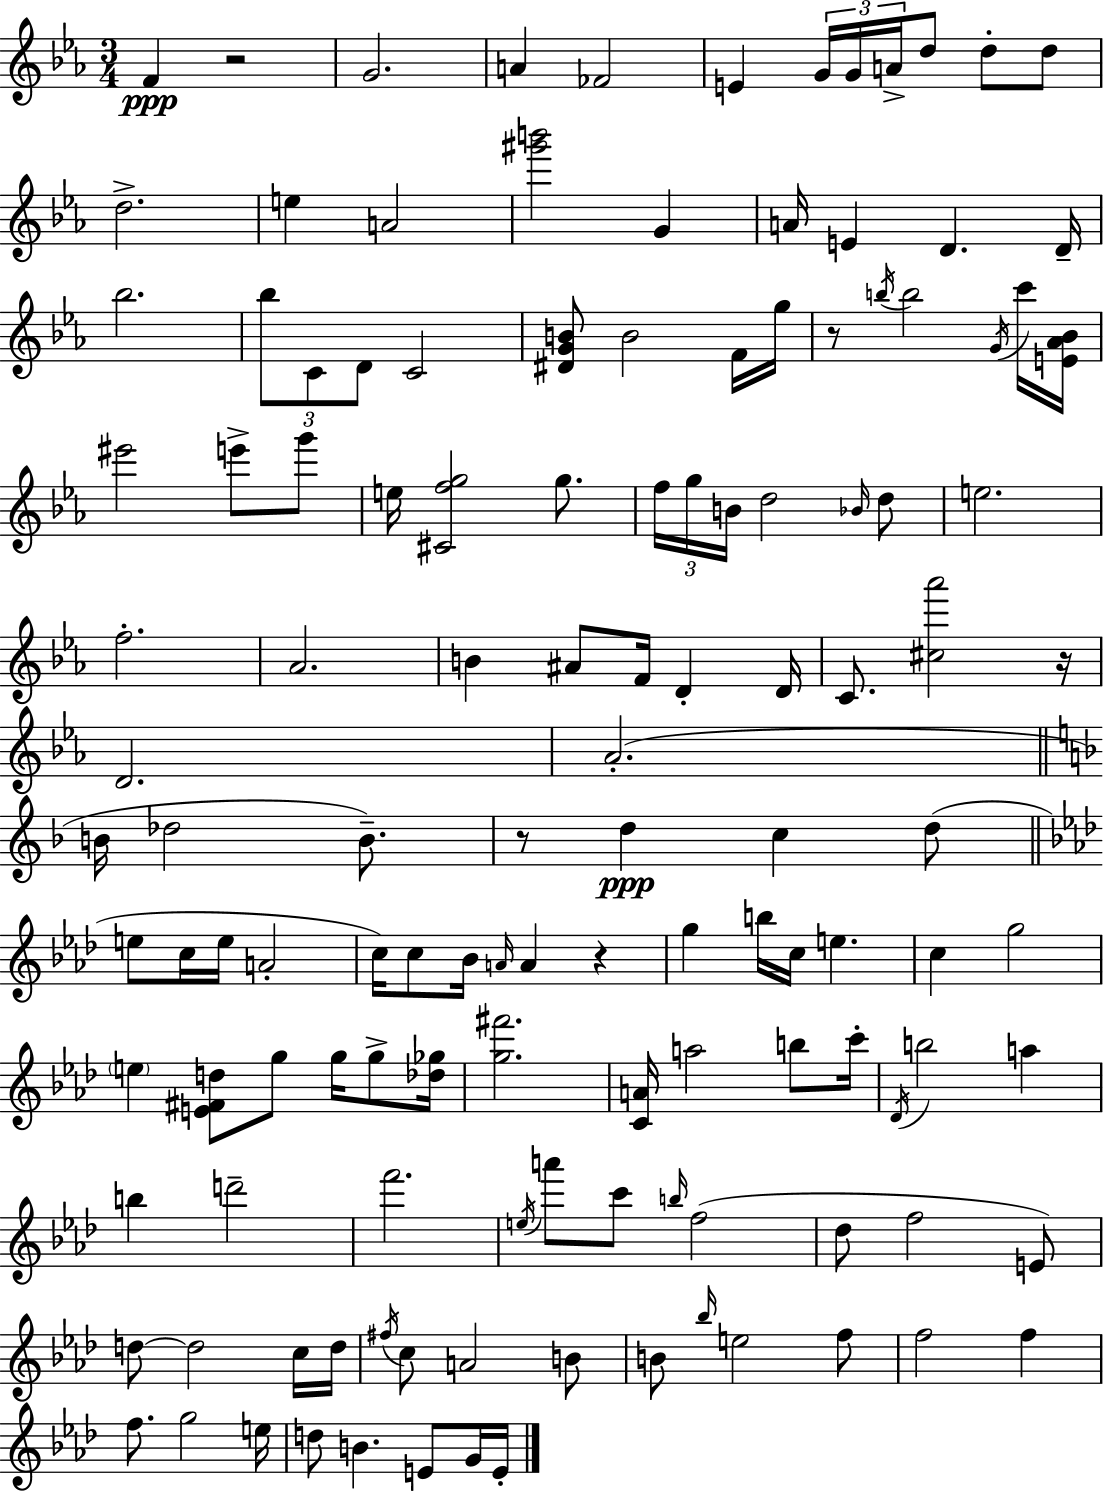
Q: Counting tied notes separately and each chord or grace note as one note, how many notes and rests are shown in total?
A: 131